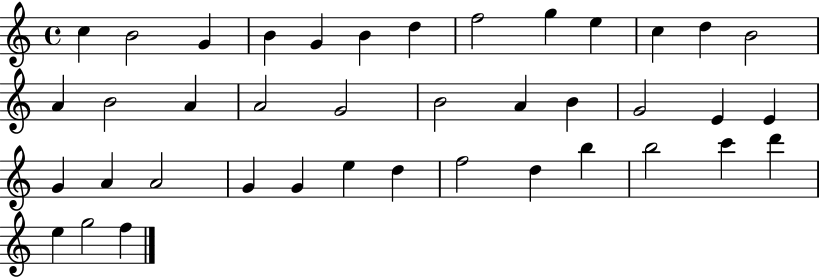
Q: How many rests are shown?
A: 0